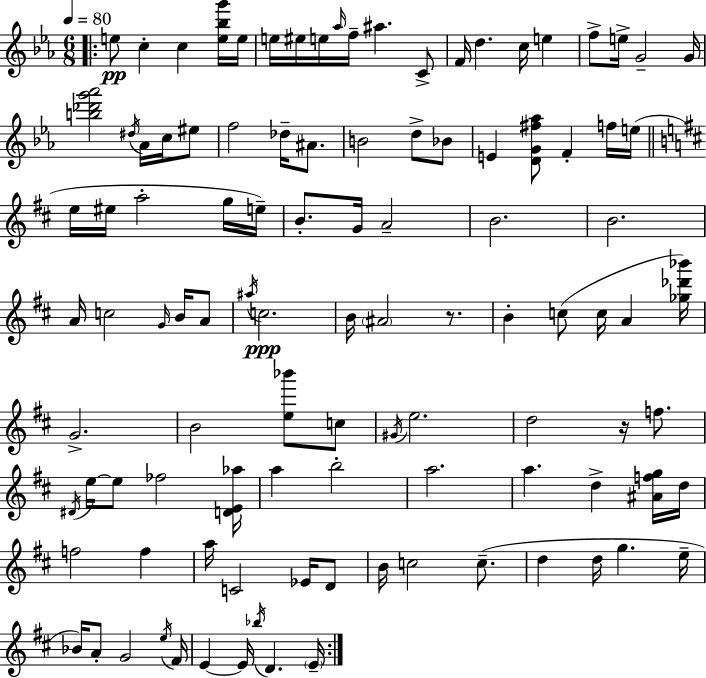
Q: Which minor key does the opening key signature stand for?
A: C minor